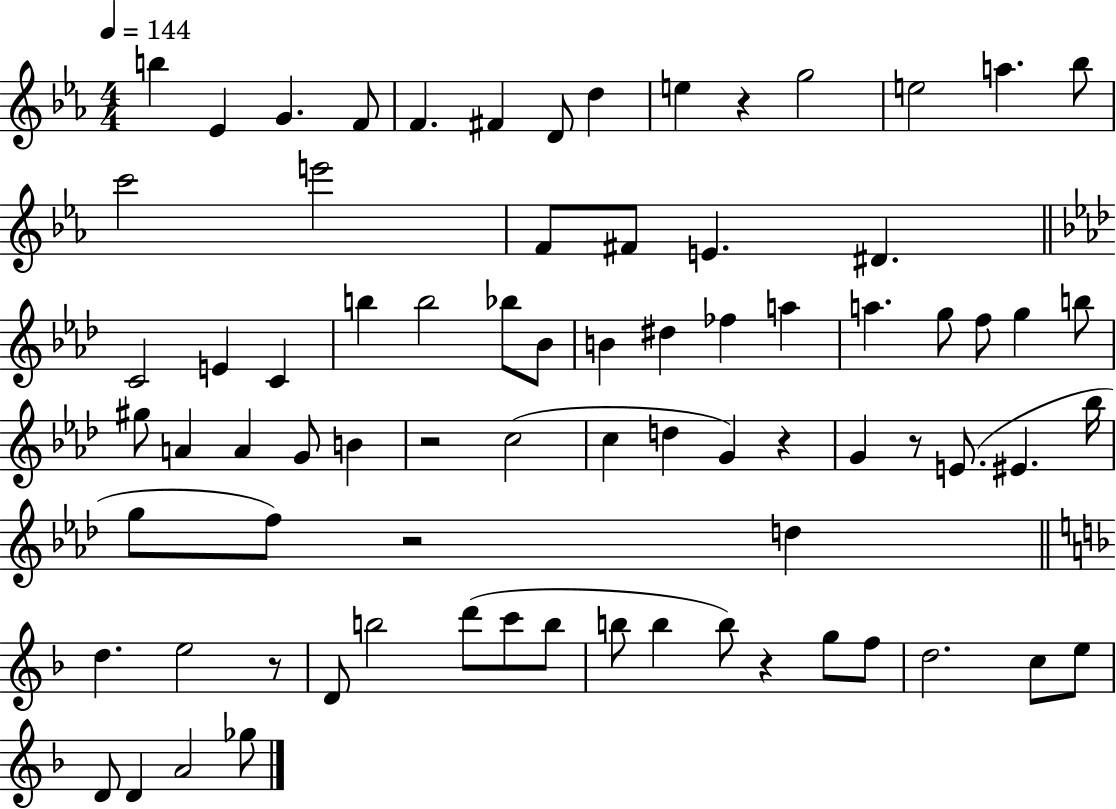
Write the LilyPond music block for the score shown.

{
  \clef treble
  \numericTimeSignature
  \time 4/4
  \key ees \major
  \tempo 4 = 144
  b''4 ees'4 g'4. f'8 | f'4. fis'4 d'8 d''4 | e''4 r4 g''2 | e''2 a''4. bes''8 | \break c'''2 e'''2 | f'8 fis'8 e'4. dis'4. | \bar "||" \break \key f \minor c'2 e'4 c'4 | b''4 b''2 bes''8 bes'8 | b'4 dis''4 fes''4 a''4 | a''4. g''8 f''8 g''4 b''8 | \break gis''8 a'4 a'4 g'8 b'4 | r2 c''2( | c''4 d''4 g'4) r4 | g'4 r8 e'8.( eis'4. bes''16 | \break g''8 f''8) r2 d''4 | \bar "||" \break \key d \minor d''4. e''2 r8 | d'8 b''2 d'''8( c'''8 b''8 | b''8 b''4 b''8) r4 g''8 f''8 | d''2. c''8 e''8 | \break d'8 d'4 a'2 ges''8 | \bar "|."
}